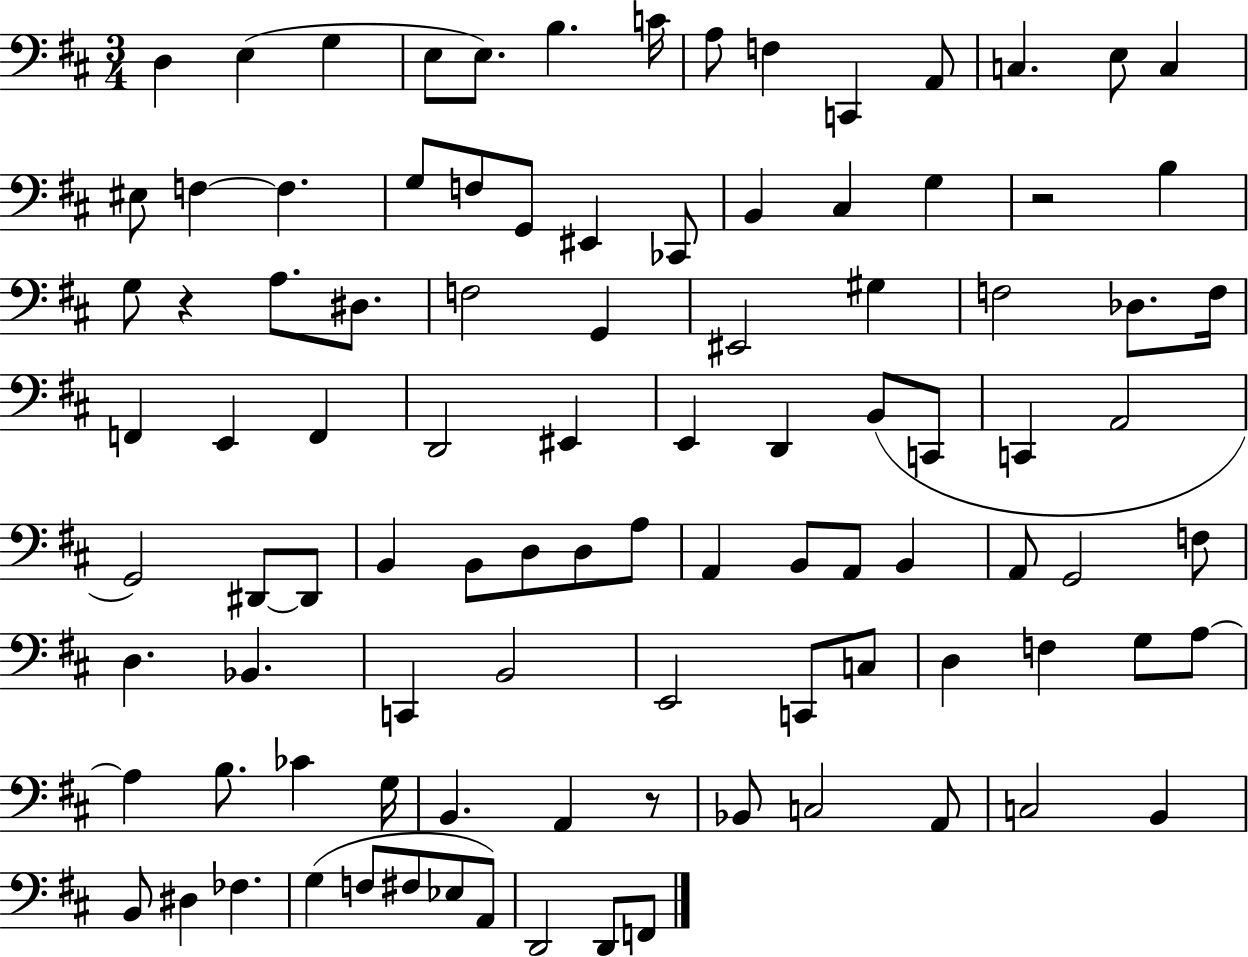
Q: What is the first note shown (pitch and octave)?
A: D3